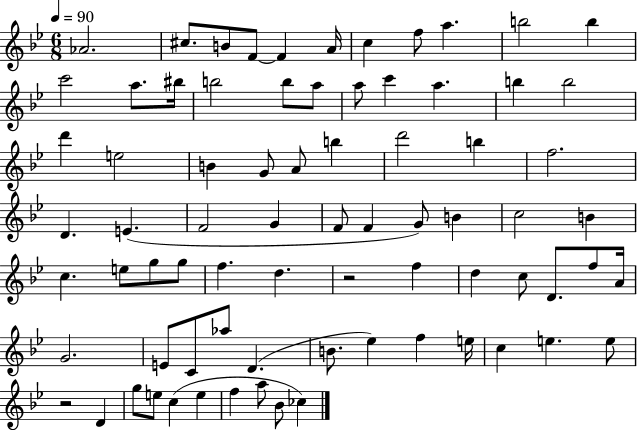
Ab4/h. C#5/e. B4/e F4/e F4/q A4/s C5/q F5/e A5/q. B5/h B5/q C6/h A5/e. B#5/s B5/h B5/e A5/e A5/e C6/q A5/q. B5/q B5/h D6/q E5/h B4/q G4/e A4/e B5/q D6/h B5/q F5/h. D4/q. E4/q. F4/h G4/q F4/e F4/q G4/e B4/q C5/h B4/q C5/q. E5/e G5/e G5/e F5/q. D5/q. R/h F5/q D5/q C5/e D4/e. F5/e A4/s G4/h. E4/e C4/e Ab5/e D4/q. B4/e. Eb5/q F5/q E5/s C5/q E5/q. E5/e R/h D4/q G5/e E5/e C5/q E5/q F5/q A5/e Bb4/e Cb5/q